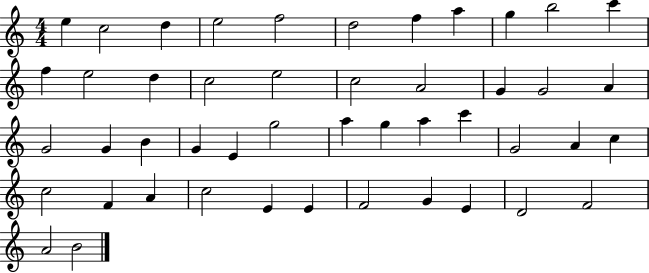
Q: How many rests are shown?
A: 0